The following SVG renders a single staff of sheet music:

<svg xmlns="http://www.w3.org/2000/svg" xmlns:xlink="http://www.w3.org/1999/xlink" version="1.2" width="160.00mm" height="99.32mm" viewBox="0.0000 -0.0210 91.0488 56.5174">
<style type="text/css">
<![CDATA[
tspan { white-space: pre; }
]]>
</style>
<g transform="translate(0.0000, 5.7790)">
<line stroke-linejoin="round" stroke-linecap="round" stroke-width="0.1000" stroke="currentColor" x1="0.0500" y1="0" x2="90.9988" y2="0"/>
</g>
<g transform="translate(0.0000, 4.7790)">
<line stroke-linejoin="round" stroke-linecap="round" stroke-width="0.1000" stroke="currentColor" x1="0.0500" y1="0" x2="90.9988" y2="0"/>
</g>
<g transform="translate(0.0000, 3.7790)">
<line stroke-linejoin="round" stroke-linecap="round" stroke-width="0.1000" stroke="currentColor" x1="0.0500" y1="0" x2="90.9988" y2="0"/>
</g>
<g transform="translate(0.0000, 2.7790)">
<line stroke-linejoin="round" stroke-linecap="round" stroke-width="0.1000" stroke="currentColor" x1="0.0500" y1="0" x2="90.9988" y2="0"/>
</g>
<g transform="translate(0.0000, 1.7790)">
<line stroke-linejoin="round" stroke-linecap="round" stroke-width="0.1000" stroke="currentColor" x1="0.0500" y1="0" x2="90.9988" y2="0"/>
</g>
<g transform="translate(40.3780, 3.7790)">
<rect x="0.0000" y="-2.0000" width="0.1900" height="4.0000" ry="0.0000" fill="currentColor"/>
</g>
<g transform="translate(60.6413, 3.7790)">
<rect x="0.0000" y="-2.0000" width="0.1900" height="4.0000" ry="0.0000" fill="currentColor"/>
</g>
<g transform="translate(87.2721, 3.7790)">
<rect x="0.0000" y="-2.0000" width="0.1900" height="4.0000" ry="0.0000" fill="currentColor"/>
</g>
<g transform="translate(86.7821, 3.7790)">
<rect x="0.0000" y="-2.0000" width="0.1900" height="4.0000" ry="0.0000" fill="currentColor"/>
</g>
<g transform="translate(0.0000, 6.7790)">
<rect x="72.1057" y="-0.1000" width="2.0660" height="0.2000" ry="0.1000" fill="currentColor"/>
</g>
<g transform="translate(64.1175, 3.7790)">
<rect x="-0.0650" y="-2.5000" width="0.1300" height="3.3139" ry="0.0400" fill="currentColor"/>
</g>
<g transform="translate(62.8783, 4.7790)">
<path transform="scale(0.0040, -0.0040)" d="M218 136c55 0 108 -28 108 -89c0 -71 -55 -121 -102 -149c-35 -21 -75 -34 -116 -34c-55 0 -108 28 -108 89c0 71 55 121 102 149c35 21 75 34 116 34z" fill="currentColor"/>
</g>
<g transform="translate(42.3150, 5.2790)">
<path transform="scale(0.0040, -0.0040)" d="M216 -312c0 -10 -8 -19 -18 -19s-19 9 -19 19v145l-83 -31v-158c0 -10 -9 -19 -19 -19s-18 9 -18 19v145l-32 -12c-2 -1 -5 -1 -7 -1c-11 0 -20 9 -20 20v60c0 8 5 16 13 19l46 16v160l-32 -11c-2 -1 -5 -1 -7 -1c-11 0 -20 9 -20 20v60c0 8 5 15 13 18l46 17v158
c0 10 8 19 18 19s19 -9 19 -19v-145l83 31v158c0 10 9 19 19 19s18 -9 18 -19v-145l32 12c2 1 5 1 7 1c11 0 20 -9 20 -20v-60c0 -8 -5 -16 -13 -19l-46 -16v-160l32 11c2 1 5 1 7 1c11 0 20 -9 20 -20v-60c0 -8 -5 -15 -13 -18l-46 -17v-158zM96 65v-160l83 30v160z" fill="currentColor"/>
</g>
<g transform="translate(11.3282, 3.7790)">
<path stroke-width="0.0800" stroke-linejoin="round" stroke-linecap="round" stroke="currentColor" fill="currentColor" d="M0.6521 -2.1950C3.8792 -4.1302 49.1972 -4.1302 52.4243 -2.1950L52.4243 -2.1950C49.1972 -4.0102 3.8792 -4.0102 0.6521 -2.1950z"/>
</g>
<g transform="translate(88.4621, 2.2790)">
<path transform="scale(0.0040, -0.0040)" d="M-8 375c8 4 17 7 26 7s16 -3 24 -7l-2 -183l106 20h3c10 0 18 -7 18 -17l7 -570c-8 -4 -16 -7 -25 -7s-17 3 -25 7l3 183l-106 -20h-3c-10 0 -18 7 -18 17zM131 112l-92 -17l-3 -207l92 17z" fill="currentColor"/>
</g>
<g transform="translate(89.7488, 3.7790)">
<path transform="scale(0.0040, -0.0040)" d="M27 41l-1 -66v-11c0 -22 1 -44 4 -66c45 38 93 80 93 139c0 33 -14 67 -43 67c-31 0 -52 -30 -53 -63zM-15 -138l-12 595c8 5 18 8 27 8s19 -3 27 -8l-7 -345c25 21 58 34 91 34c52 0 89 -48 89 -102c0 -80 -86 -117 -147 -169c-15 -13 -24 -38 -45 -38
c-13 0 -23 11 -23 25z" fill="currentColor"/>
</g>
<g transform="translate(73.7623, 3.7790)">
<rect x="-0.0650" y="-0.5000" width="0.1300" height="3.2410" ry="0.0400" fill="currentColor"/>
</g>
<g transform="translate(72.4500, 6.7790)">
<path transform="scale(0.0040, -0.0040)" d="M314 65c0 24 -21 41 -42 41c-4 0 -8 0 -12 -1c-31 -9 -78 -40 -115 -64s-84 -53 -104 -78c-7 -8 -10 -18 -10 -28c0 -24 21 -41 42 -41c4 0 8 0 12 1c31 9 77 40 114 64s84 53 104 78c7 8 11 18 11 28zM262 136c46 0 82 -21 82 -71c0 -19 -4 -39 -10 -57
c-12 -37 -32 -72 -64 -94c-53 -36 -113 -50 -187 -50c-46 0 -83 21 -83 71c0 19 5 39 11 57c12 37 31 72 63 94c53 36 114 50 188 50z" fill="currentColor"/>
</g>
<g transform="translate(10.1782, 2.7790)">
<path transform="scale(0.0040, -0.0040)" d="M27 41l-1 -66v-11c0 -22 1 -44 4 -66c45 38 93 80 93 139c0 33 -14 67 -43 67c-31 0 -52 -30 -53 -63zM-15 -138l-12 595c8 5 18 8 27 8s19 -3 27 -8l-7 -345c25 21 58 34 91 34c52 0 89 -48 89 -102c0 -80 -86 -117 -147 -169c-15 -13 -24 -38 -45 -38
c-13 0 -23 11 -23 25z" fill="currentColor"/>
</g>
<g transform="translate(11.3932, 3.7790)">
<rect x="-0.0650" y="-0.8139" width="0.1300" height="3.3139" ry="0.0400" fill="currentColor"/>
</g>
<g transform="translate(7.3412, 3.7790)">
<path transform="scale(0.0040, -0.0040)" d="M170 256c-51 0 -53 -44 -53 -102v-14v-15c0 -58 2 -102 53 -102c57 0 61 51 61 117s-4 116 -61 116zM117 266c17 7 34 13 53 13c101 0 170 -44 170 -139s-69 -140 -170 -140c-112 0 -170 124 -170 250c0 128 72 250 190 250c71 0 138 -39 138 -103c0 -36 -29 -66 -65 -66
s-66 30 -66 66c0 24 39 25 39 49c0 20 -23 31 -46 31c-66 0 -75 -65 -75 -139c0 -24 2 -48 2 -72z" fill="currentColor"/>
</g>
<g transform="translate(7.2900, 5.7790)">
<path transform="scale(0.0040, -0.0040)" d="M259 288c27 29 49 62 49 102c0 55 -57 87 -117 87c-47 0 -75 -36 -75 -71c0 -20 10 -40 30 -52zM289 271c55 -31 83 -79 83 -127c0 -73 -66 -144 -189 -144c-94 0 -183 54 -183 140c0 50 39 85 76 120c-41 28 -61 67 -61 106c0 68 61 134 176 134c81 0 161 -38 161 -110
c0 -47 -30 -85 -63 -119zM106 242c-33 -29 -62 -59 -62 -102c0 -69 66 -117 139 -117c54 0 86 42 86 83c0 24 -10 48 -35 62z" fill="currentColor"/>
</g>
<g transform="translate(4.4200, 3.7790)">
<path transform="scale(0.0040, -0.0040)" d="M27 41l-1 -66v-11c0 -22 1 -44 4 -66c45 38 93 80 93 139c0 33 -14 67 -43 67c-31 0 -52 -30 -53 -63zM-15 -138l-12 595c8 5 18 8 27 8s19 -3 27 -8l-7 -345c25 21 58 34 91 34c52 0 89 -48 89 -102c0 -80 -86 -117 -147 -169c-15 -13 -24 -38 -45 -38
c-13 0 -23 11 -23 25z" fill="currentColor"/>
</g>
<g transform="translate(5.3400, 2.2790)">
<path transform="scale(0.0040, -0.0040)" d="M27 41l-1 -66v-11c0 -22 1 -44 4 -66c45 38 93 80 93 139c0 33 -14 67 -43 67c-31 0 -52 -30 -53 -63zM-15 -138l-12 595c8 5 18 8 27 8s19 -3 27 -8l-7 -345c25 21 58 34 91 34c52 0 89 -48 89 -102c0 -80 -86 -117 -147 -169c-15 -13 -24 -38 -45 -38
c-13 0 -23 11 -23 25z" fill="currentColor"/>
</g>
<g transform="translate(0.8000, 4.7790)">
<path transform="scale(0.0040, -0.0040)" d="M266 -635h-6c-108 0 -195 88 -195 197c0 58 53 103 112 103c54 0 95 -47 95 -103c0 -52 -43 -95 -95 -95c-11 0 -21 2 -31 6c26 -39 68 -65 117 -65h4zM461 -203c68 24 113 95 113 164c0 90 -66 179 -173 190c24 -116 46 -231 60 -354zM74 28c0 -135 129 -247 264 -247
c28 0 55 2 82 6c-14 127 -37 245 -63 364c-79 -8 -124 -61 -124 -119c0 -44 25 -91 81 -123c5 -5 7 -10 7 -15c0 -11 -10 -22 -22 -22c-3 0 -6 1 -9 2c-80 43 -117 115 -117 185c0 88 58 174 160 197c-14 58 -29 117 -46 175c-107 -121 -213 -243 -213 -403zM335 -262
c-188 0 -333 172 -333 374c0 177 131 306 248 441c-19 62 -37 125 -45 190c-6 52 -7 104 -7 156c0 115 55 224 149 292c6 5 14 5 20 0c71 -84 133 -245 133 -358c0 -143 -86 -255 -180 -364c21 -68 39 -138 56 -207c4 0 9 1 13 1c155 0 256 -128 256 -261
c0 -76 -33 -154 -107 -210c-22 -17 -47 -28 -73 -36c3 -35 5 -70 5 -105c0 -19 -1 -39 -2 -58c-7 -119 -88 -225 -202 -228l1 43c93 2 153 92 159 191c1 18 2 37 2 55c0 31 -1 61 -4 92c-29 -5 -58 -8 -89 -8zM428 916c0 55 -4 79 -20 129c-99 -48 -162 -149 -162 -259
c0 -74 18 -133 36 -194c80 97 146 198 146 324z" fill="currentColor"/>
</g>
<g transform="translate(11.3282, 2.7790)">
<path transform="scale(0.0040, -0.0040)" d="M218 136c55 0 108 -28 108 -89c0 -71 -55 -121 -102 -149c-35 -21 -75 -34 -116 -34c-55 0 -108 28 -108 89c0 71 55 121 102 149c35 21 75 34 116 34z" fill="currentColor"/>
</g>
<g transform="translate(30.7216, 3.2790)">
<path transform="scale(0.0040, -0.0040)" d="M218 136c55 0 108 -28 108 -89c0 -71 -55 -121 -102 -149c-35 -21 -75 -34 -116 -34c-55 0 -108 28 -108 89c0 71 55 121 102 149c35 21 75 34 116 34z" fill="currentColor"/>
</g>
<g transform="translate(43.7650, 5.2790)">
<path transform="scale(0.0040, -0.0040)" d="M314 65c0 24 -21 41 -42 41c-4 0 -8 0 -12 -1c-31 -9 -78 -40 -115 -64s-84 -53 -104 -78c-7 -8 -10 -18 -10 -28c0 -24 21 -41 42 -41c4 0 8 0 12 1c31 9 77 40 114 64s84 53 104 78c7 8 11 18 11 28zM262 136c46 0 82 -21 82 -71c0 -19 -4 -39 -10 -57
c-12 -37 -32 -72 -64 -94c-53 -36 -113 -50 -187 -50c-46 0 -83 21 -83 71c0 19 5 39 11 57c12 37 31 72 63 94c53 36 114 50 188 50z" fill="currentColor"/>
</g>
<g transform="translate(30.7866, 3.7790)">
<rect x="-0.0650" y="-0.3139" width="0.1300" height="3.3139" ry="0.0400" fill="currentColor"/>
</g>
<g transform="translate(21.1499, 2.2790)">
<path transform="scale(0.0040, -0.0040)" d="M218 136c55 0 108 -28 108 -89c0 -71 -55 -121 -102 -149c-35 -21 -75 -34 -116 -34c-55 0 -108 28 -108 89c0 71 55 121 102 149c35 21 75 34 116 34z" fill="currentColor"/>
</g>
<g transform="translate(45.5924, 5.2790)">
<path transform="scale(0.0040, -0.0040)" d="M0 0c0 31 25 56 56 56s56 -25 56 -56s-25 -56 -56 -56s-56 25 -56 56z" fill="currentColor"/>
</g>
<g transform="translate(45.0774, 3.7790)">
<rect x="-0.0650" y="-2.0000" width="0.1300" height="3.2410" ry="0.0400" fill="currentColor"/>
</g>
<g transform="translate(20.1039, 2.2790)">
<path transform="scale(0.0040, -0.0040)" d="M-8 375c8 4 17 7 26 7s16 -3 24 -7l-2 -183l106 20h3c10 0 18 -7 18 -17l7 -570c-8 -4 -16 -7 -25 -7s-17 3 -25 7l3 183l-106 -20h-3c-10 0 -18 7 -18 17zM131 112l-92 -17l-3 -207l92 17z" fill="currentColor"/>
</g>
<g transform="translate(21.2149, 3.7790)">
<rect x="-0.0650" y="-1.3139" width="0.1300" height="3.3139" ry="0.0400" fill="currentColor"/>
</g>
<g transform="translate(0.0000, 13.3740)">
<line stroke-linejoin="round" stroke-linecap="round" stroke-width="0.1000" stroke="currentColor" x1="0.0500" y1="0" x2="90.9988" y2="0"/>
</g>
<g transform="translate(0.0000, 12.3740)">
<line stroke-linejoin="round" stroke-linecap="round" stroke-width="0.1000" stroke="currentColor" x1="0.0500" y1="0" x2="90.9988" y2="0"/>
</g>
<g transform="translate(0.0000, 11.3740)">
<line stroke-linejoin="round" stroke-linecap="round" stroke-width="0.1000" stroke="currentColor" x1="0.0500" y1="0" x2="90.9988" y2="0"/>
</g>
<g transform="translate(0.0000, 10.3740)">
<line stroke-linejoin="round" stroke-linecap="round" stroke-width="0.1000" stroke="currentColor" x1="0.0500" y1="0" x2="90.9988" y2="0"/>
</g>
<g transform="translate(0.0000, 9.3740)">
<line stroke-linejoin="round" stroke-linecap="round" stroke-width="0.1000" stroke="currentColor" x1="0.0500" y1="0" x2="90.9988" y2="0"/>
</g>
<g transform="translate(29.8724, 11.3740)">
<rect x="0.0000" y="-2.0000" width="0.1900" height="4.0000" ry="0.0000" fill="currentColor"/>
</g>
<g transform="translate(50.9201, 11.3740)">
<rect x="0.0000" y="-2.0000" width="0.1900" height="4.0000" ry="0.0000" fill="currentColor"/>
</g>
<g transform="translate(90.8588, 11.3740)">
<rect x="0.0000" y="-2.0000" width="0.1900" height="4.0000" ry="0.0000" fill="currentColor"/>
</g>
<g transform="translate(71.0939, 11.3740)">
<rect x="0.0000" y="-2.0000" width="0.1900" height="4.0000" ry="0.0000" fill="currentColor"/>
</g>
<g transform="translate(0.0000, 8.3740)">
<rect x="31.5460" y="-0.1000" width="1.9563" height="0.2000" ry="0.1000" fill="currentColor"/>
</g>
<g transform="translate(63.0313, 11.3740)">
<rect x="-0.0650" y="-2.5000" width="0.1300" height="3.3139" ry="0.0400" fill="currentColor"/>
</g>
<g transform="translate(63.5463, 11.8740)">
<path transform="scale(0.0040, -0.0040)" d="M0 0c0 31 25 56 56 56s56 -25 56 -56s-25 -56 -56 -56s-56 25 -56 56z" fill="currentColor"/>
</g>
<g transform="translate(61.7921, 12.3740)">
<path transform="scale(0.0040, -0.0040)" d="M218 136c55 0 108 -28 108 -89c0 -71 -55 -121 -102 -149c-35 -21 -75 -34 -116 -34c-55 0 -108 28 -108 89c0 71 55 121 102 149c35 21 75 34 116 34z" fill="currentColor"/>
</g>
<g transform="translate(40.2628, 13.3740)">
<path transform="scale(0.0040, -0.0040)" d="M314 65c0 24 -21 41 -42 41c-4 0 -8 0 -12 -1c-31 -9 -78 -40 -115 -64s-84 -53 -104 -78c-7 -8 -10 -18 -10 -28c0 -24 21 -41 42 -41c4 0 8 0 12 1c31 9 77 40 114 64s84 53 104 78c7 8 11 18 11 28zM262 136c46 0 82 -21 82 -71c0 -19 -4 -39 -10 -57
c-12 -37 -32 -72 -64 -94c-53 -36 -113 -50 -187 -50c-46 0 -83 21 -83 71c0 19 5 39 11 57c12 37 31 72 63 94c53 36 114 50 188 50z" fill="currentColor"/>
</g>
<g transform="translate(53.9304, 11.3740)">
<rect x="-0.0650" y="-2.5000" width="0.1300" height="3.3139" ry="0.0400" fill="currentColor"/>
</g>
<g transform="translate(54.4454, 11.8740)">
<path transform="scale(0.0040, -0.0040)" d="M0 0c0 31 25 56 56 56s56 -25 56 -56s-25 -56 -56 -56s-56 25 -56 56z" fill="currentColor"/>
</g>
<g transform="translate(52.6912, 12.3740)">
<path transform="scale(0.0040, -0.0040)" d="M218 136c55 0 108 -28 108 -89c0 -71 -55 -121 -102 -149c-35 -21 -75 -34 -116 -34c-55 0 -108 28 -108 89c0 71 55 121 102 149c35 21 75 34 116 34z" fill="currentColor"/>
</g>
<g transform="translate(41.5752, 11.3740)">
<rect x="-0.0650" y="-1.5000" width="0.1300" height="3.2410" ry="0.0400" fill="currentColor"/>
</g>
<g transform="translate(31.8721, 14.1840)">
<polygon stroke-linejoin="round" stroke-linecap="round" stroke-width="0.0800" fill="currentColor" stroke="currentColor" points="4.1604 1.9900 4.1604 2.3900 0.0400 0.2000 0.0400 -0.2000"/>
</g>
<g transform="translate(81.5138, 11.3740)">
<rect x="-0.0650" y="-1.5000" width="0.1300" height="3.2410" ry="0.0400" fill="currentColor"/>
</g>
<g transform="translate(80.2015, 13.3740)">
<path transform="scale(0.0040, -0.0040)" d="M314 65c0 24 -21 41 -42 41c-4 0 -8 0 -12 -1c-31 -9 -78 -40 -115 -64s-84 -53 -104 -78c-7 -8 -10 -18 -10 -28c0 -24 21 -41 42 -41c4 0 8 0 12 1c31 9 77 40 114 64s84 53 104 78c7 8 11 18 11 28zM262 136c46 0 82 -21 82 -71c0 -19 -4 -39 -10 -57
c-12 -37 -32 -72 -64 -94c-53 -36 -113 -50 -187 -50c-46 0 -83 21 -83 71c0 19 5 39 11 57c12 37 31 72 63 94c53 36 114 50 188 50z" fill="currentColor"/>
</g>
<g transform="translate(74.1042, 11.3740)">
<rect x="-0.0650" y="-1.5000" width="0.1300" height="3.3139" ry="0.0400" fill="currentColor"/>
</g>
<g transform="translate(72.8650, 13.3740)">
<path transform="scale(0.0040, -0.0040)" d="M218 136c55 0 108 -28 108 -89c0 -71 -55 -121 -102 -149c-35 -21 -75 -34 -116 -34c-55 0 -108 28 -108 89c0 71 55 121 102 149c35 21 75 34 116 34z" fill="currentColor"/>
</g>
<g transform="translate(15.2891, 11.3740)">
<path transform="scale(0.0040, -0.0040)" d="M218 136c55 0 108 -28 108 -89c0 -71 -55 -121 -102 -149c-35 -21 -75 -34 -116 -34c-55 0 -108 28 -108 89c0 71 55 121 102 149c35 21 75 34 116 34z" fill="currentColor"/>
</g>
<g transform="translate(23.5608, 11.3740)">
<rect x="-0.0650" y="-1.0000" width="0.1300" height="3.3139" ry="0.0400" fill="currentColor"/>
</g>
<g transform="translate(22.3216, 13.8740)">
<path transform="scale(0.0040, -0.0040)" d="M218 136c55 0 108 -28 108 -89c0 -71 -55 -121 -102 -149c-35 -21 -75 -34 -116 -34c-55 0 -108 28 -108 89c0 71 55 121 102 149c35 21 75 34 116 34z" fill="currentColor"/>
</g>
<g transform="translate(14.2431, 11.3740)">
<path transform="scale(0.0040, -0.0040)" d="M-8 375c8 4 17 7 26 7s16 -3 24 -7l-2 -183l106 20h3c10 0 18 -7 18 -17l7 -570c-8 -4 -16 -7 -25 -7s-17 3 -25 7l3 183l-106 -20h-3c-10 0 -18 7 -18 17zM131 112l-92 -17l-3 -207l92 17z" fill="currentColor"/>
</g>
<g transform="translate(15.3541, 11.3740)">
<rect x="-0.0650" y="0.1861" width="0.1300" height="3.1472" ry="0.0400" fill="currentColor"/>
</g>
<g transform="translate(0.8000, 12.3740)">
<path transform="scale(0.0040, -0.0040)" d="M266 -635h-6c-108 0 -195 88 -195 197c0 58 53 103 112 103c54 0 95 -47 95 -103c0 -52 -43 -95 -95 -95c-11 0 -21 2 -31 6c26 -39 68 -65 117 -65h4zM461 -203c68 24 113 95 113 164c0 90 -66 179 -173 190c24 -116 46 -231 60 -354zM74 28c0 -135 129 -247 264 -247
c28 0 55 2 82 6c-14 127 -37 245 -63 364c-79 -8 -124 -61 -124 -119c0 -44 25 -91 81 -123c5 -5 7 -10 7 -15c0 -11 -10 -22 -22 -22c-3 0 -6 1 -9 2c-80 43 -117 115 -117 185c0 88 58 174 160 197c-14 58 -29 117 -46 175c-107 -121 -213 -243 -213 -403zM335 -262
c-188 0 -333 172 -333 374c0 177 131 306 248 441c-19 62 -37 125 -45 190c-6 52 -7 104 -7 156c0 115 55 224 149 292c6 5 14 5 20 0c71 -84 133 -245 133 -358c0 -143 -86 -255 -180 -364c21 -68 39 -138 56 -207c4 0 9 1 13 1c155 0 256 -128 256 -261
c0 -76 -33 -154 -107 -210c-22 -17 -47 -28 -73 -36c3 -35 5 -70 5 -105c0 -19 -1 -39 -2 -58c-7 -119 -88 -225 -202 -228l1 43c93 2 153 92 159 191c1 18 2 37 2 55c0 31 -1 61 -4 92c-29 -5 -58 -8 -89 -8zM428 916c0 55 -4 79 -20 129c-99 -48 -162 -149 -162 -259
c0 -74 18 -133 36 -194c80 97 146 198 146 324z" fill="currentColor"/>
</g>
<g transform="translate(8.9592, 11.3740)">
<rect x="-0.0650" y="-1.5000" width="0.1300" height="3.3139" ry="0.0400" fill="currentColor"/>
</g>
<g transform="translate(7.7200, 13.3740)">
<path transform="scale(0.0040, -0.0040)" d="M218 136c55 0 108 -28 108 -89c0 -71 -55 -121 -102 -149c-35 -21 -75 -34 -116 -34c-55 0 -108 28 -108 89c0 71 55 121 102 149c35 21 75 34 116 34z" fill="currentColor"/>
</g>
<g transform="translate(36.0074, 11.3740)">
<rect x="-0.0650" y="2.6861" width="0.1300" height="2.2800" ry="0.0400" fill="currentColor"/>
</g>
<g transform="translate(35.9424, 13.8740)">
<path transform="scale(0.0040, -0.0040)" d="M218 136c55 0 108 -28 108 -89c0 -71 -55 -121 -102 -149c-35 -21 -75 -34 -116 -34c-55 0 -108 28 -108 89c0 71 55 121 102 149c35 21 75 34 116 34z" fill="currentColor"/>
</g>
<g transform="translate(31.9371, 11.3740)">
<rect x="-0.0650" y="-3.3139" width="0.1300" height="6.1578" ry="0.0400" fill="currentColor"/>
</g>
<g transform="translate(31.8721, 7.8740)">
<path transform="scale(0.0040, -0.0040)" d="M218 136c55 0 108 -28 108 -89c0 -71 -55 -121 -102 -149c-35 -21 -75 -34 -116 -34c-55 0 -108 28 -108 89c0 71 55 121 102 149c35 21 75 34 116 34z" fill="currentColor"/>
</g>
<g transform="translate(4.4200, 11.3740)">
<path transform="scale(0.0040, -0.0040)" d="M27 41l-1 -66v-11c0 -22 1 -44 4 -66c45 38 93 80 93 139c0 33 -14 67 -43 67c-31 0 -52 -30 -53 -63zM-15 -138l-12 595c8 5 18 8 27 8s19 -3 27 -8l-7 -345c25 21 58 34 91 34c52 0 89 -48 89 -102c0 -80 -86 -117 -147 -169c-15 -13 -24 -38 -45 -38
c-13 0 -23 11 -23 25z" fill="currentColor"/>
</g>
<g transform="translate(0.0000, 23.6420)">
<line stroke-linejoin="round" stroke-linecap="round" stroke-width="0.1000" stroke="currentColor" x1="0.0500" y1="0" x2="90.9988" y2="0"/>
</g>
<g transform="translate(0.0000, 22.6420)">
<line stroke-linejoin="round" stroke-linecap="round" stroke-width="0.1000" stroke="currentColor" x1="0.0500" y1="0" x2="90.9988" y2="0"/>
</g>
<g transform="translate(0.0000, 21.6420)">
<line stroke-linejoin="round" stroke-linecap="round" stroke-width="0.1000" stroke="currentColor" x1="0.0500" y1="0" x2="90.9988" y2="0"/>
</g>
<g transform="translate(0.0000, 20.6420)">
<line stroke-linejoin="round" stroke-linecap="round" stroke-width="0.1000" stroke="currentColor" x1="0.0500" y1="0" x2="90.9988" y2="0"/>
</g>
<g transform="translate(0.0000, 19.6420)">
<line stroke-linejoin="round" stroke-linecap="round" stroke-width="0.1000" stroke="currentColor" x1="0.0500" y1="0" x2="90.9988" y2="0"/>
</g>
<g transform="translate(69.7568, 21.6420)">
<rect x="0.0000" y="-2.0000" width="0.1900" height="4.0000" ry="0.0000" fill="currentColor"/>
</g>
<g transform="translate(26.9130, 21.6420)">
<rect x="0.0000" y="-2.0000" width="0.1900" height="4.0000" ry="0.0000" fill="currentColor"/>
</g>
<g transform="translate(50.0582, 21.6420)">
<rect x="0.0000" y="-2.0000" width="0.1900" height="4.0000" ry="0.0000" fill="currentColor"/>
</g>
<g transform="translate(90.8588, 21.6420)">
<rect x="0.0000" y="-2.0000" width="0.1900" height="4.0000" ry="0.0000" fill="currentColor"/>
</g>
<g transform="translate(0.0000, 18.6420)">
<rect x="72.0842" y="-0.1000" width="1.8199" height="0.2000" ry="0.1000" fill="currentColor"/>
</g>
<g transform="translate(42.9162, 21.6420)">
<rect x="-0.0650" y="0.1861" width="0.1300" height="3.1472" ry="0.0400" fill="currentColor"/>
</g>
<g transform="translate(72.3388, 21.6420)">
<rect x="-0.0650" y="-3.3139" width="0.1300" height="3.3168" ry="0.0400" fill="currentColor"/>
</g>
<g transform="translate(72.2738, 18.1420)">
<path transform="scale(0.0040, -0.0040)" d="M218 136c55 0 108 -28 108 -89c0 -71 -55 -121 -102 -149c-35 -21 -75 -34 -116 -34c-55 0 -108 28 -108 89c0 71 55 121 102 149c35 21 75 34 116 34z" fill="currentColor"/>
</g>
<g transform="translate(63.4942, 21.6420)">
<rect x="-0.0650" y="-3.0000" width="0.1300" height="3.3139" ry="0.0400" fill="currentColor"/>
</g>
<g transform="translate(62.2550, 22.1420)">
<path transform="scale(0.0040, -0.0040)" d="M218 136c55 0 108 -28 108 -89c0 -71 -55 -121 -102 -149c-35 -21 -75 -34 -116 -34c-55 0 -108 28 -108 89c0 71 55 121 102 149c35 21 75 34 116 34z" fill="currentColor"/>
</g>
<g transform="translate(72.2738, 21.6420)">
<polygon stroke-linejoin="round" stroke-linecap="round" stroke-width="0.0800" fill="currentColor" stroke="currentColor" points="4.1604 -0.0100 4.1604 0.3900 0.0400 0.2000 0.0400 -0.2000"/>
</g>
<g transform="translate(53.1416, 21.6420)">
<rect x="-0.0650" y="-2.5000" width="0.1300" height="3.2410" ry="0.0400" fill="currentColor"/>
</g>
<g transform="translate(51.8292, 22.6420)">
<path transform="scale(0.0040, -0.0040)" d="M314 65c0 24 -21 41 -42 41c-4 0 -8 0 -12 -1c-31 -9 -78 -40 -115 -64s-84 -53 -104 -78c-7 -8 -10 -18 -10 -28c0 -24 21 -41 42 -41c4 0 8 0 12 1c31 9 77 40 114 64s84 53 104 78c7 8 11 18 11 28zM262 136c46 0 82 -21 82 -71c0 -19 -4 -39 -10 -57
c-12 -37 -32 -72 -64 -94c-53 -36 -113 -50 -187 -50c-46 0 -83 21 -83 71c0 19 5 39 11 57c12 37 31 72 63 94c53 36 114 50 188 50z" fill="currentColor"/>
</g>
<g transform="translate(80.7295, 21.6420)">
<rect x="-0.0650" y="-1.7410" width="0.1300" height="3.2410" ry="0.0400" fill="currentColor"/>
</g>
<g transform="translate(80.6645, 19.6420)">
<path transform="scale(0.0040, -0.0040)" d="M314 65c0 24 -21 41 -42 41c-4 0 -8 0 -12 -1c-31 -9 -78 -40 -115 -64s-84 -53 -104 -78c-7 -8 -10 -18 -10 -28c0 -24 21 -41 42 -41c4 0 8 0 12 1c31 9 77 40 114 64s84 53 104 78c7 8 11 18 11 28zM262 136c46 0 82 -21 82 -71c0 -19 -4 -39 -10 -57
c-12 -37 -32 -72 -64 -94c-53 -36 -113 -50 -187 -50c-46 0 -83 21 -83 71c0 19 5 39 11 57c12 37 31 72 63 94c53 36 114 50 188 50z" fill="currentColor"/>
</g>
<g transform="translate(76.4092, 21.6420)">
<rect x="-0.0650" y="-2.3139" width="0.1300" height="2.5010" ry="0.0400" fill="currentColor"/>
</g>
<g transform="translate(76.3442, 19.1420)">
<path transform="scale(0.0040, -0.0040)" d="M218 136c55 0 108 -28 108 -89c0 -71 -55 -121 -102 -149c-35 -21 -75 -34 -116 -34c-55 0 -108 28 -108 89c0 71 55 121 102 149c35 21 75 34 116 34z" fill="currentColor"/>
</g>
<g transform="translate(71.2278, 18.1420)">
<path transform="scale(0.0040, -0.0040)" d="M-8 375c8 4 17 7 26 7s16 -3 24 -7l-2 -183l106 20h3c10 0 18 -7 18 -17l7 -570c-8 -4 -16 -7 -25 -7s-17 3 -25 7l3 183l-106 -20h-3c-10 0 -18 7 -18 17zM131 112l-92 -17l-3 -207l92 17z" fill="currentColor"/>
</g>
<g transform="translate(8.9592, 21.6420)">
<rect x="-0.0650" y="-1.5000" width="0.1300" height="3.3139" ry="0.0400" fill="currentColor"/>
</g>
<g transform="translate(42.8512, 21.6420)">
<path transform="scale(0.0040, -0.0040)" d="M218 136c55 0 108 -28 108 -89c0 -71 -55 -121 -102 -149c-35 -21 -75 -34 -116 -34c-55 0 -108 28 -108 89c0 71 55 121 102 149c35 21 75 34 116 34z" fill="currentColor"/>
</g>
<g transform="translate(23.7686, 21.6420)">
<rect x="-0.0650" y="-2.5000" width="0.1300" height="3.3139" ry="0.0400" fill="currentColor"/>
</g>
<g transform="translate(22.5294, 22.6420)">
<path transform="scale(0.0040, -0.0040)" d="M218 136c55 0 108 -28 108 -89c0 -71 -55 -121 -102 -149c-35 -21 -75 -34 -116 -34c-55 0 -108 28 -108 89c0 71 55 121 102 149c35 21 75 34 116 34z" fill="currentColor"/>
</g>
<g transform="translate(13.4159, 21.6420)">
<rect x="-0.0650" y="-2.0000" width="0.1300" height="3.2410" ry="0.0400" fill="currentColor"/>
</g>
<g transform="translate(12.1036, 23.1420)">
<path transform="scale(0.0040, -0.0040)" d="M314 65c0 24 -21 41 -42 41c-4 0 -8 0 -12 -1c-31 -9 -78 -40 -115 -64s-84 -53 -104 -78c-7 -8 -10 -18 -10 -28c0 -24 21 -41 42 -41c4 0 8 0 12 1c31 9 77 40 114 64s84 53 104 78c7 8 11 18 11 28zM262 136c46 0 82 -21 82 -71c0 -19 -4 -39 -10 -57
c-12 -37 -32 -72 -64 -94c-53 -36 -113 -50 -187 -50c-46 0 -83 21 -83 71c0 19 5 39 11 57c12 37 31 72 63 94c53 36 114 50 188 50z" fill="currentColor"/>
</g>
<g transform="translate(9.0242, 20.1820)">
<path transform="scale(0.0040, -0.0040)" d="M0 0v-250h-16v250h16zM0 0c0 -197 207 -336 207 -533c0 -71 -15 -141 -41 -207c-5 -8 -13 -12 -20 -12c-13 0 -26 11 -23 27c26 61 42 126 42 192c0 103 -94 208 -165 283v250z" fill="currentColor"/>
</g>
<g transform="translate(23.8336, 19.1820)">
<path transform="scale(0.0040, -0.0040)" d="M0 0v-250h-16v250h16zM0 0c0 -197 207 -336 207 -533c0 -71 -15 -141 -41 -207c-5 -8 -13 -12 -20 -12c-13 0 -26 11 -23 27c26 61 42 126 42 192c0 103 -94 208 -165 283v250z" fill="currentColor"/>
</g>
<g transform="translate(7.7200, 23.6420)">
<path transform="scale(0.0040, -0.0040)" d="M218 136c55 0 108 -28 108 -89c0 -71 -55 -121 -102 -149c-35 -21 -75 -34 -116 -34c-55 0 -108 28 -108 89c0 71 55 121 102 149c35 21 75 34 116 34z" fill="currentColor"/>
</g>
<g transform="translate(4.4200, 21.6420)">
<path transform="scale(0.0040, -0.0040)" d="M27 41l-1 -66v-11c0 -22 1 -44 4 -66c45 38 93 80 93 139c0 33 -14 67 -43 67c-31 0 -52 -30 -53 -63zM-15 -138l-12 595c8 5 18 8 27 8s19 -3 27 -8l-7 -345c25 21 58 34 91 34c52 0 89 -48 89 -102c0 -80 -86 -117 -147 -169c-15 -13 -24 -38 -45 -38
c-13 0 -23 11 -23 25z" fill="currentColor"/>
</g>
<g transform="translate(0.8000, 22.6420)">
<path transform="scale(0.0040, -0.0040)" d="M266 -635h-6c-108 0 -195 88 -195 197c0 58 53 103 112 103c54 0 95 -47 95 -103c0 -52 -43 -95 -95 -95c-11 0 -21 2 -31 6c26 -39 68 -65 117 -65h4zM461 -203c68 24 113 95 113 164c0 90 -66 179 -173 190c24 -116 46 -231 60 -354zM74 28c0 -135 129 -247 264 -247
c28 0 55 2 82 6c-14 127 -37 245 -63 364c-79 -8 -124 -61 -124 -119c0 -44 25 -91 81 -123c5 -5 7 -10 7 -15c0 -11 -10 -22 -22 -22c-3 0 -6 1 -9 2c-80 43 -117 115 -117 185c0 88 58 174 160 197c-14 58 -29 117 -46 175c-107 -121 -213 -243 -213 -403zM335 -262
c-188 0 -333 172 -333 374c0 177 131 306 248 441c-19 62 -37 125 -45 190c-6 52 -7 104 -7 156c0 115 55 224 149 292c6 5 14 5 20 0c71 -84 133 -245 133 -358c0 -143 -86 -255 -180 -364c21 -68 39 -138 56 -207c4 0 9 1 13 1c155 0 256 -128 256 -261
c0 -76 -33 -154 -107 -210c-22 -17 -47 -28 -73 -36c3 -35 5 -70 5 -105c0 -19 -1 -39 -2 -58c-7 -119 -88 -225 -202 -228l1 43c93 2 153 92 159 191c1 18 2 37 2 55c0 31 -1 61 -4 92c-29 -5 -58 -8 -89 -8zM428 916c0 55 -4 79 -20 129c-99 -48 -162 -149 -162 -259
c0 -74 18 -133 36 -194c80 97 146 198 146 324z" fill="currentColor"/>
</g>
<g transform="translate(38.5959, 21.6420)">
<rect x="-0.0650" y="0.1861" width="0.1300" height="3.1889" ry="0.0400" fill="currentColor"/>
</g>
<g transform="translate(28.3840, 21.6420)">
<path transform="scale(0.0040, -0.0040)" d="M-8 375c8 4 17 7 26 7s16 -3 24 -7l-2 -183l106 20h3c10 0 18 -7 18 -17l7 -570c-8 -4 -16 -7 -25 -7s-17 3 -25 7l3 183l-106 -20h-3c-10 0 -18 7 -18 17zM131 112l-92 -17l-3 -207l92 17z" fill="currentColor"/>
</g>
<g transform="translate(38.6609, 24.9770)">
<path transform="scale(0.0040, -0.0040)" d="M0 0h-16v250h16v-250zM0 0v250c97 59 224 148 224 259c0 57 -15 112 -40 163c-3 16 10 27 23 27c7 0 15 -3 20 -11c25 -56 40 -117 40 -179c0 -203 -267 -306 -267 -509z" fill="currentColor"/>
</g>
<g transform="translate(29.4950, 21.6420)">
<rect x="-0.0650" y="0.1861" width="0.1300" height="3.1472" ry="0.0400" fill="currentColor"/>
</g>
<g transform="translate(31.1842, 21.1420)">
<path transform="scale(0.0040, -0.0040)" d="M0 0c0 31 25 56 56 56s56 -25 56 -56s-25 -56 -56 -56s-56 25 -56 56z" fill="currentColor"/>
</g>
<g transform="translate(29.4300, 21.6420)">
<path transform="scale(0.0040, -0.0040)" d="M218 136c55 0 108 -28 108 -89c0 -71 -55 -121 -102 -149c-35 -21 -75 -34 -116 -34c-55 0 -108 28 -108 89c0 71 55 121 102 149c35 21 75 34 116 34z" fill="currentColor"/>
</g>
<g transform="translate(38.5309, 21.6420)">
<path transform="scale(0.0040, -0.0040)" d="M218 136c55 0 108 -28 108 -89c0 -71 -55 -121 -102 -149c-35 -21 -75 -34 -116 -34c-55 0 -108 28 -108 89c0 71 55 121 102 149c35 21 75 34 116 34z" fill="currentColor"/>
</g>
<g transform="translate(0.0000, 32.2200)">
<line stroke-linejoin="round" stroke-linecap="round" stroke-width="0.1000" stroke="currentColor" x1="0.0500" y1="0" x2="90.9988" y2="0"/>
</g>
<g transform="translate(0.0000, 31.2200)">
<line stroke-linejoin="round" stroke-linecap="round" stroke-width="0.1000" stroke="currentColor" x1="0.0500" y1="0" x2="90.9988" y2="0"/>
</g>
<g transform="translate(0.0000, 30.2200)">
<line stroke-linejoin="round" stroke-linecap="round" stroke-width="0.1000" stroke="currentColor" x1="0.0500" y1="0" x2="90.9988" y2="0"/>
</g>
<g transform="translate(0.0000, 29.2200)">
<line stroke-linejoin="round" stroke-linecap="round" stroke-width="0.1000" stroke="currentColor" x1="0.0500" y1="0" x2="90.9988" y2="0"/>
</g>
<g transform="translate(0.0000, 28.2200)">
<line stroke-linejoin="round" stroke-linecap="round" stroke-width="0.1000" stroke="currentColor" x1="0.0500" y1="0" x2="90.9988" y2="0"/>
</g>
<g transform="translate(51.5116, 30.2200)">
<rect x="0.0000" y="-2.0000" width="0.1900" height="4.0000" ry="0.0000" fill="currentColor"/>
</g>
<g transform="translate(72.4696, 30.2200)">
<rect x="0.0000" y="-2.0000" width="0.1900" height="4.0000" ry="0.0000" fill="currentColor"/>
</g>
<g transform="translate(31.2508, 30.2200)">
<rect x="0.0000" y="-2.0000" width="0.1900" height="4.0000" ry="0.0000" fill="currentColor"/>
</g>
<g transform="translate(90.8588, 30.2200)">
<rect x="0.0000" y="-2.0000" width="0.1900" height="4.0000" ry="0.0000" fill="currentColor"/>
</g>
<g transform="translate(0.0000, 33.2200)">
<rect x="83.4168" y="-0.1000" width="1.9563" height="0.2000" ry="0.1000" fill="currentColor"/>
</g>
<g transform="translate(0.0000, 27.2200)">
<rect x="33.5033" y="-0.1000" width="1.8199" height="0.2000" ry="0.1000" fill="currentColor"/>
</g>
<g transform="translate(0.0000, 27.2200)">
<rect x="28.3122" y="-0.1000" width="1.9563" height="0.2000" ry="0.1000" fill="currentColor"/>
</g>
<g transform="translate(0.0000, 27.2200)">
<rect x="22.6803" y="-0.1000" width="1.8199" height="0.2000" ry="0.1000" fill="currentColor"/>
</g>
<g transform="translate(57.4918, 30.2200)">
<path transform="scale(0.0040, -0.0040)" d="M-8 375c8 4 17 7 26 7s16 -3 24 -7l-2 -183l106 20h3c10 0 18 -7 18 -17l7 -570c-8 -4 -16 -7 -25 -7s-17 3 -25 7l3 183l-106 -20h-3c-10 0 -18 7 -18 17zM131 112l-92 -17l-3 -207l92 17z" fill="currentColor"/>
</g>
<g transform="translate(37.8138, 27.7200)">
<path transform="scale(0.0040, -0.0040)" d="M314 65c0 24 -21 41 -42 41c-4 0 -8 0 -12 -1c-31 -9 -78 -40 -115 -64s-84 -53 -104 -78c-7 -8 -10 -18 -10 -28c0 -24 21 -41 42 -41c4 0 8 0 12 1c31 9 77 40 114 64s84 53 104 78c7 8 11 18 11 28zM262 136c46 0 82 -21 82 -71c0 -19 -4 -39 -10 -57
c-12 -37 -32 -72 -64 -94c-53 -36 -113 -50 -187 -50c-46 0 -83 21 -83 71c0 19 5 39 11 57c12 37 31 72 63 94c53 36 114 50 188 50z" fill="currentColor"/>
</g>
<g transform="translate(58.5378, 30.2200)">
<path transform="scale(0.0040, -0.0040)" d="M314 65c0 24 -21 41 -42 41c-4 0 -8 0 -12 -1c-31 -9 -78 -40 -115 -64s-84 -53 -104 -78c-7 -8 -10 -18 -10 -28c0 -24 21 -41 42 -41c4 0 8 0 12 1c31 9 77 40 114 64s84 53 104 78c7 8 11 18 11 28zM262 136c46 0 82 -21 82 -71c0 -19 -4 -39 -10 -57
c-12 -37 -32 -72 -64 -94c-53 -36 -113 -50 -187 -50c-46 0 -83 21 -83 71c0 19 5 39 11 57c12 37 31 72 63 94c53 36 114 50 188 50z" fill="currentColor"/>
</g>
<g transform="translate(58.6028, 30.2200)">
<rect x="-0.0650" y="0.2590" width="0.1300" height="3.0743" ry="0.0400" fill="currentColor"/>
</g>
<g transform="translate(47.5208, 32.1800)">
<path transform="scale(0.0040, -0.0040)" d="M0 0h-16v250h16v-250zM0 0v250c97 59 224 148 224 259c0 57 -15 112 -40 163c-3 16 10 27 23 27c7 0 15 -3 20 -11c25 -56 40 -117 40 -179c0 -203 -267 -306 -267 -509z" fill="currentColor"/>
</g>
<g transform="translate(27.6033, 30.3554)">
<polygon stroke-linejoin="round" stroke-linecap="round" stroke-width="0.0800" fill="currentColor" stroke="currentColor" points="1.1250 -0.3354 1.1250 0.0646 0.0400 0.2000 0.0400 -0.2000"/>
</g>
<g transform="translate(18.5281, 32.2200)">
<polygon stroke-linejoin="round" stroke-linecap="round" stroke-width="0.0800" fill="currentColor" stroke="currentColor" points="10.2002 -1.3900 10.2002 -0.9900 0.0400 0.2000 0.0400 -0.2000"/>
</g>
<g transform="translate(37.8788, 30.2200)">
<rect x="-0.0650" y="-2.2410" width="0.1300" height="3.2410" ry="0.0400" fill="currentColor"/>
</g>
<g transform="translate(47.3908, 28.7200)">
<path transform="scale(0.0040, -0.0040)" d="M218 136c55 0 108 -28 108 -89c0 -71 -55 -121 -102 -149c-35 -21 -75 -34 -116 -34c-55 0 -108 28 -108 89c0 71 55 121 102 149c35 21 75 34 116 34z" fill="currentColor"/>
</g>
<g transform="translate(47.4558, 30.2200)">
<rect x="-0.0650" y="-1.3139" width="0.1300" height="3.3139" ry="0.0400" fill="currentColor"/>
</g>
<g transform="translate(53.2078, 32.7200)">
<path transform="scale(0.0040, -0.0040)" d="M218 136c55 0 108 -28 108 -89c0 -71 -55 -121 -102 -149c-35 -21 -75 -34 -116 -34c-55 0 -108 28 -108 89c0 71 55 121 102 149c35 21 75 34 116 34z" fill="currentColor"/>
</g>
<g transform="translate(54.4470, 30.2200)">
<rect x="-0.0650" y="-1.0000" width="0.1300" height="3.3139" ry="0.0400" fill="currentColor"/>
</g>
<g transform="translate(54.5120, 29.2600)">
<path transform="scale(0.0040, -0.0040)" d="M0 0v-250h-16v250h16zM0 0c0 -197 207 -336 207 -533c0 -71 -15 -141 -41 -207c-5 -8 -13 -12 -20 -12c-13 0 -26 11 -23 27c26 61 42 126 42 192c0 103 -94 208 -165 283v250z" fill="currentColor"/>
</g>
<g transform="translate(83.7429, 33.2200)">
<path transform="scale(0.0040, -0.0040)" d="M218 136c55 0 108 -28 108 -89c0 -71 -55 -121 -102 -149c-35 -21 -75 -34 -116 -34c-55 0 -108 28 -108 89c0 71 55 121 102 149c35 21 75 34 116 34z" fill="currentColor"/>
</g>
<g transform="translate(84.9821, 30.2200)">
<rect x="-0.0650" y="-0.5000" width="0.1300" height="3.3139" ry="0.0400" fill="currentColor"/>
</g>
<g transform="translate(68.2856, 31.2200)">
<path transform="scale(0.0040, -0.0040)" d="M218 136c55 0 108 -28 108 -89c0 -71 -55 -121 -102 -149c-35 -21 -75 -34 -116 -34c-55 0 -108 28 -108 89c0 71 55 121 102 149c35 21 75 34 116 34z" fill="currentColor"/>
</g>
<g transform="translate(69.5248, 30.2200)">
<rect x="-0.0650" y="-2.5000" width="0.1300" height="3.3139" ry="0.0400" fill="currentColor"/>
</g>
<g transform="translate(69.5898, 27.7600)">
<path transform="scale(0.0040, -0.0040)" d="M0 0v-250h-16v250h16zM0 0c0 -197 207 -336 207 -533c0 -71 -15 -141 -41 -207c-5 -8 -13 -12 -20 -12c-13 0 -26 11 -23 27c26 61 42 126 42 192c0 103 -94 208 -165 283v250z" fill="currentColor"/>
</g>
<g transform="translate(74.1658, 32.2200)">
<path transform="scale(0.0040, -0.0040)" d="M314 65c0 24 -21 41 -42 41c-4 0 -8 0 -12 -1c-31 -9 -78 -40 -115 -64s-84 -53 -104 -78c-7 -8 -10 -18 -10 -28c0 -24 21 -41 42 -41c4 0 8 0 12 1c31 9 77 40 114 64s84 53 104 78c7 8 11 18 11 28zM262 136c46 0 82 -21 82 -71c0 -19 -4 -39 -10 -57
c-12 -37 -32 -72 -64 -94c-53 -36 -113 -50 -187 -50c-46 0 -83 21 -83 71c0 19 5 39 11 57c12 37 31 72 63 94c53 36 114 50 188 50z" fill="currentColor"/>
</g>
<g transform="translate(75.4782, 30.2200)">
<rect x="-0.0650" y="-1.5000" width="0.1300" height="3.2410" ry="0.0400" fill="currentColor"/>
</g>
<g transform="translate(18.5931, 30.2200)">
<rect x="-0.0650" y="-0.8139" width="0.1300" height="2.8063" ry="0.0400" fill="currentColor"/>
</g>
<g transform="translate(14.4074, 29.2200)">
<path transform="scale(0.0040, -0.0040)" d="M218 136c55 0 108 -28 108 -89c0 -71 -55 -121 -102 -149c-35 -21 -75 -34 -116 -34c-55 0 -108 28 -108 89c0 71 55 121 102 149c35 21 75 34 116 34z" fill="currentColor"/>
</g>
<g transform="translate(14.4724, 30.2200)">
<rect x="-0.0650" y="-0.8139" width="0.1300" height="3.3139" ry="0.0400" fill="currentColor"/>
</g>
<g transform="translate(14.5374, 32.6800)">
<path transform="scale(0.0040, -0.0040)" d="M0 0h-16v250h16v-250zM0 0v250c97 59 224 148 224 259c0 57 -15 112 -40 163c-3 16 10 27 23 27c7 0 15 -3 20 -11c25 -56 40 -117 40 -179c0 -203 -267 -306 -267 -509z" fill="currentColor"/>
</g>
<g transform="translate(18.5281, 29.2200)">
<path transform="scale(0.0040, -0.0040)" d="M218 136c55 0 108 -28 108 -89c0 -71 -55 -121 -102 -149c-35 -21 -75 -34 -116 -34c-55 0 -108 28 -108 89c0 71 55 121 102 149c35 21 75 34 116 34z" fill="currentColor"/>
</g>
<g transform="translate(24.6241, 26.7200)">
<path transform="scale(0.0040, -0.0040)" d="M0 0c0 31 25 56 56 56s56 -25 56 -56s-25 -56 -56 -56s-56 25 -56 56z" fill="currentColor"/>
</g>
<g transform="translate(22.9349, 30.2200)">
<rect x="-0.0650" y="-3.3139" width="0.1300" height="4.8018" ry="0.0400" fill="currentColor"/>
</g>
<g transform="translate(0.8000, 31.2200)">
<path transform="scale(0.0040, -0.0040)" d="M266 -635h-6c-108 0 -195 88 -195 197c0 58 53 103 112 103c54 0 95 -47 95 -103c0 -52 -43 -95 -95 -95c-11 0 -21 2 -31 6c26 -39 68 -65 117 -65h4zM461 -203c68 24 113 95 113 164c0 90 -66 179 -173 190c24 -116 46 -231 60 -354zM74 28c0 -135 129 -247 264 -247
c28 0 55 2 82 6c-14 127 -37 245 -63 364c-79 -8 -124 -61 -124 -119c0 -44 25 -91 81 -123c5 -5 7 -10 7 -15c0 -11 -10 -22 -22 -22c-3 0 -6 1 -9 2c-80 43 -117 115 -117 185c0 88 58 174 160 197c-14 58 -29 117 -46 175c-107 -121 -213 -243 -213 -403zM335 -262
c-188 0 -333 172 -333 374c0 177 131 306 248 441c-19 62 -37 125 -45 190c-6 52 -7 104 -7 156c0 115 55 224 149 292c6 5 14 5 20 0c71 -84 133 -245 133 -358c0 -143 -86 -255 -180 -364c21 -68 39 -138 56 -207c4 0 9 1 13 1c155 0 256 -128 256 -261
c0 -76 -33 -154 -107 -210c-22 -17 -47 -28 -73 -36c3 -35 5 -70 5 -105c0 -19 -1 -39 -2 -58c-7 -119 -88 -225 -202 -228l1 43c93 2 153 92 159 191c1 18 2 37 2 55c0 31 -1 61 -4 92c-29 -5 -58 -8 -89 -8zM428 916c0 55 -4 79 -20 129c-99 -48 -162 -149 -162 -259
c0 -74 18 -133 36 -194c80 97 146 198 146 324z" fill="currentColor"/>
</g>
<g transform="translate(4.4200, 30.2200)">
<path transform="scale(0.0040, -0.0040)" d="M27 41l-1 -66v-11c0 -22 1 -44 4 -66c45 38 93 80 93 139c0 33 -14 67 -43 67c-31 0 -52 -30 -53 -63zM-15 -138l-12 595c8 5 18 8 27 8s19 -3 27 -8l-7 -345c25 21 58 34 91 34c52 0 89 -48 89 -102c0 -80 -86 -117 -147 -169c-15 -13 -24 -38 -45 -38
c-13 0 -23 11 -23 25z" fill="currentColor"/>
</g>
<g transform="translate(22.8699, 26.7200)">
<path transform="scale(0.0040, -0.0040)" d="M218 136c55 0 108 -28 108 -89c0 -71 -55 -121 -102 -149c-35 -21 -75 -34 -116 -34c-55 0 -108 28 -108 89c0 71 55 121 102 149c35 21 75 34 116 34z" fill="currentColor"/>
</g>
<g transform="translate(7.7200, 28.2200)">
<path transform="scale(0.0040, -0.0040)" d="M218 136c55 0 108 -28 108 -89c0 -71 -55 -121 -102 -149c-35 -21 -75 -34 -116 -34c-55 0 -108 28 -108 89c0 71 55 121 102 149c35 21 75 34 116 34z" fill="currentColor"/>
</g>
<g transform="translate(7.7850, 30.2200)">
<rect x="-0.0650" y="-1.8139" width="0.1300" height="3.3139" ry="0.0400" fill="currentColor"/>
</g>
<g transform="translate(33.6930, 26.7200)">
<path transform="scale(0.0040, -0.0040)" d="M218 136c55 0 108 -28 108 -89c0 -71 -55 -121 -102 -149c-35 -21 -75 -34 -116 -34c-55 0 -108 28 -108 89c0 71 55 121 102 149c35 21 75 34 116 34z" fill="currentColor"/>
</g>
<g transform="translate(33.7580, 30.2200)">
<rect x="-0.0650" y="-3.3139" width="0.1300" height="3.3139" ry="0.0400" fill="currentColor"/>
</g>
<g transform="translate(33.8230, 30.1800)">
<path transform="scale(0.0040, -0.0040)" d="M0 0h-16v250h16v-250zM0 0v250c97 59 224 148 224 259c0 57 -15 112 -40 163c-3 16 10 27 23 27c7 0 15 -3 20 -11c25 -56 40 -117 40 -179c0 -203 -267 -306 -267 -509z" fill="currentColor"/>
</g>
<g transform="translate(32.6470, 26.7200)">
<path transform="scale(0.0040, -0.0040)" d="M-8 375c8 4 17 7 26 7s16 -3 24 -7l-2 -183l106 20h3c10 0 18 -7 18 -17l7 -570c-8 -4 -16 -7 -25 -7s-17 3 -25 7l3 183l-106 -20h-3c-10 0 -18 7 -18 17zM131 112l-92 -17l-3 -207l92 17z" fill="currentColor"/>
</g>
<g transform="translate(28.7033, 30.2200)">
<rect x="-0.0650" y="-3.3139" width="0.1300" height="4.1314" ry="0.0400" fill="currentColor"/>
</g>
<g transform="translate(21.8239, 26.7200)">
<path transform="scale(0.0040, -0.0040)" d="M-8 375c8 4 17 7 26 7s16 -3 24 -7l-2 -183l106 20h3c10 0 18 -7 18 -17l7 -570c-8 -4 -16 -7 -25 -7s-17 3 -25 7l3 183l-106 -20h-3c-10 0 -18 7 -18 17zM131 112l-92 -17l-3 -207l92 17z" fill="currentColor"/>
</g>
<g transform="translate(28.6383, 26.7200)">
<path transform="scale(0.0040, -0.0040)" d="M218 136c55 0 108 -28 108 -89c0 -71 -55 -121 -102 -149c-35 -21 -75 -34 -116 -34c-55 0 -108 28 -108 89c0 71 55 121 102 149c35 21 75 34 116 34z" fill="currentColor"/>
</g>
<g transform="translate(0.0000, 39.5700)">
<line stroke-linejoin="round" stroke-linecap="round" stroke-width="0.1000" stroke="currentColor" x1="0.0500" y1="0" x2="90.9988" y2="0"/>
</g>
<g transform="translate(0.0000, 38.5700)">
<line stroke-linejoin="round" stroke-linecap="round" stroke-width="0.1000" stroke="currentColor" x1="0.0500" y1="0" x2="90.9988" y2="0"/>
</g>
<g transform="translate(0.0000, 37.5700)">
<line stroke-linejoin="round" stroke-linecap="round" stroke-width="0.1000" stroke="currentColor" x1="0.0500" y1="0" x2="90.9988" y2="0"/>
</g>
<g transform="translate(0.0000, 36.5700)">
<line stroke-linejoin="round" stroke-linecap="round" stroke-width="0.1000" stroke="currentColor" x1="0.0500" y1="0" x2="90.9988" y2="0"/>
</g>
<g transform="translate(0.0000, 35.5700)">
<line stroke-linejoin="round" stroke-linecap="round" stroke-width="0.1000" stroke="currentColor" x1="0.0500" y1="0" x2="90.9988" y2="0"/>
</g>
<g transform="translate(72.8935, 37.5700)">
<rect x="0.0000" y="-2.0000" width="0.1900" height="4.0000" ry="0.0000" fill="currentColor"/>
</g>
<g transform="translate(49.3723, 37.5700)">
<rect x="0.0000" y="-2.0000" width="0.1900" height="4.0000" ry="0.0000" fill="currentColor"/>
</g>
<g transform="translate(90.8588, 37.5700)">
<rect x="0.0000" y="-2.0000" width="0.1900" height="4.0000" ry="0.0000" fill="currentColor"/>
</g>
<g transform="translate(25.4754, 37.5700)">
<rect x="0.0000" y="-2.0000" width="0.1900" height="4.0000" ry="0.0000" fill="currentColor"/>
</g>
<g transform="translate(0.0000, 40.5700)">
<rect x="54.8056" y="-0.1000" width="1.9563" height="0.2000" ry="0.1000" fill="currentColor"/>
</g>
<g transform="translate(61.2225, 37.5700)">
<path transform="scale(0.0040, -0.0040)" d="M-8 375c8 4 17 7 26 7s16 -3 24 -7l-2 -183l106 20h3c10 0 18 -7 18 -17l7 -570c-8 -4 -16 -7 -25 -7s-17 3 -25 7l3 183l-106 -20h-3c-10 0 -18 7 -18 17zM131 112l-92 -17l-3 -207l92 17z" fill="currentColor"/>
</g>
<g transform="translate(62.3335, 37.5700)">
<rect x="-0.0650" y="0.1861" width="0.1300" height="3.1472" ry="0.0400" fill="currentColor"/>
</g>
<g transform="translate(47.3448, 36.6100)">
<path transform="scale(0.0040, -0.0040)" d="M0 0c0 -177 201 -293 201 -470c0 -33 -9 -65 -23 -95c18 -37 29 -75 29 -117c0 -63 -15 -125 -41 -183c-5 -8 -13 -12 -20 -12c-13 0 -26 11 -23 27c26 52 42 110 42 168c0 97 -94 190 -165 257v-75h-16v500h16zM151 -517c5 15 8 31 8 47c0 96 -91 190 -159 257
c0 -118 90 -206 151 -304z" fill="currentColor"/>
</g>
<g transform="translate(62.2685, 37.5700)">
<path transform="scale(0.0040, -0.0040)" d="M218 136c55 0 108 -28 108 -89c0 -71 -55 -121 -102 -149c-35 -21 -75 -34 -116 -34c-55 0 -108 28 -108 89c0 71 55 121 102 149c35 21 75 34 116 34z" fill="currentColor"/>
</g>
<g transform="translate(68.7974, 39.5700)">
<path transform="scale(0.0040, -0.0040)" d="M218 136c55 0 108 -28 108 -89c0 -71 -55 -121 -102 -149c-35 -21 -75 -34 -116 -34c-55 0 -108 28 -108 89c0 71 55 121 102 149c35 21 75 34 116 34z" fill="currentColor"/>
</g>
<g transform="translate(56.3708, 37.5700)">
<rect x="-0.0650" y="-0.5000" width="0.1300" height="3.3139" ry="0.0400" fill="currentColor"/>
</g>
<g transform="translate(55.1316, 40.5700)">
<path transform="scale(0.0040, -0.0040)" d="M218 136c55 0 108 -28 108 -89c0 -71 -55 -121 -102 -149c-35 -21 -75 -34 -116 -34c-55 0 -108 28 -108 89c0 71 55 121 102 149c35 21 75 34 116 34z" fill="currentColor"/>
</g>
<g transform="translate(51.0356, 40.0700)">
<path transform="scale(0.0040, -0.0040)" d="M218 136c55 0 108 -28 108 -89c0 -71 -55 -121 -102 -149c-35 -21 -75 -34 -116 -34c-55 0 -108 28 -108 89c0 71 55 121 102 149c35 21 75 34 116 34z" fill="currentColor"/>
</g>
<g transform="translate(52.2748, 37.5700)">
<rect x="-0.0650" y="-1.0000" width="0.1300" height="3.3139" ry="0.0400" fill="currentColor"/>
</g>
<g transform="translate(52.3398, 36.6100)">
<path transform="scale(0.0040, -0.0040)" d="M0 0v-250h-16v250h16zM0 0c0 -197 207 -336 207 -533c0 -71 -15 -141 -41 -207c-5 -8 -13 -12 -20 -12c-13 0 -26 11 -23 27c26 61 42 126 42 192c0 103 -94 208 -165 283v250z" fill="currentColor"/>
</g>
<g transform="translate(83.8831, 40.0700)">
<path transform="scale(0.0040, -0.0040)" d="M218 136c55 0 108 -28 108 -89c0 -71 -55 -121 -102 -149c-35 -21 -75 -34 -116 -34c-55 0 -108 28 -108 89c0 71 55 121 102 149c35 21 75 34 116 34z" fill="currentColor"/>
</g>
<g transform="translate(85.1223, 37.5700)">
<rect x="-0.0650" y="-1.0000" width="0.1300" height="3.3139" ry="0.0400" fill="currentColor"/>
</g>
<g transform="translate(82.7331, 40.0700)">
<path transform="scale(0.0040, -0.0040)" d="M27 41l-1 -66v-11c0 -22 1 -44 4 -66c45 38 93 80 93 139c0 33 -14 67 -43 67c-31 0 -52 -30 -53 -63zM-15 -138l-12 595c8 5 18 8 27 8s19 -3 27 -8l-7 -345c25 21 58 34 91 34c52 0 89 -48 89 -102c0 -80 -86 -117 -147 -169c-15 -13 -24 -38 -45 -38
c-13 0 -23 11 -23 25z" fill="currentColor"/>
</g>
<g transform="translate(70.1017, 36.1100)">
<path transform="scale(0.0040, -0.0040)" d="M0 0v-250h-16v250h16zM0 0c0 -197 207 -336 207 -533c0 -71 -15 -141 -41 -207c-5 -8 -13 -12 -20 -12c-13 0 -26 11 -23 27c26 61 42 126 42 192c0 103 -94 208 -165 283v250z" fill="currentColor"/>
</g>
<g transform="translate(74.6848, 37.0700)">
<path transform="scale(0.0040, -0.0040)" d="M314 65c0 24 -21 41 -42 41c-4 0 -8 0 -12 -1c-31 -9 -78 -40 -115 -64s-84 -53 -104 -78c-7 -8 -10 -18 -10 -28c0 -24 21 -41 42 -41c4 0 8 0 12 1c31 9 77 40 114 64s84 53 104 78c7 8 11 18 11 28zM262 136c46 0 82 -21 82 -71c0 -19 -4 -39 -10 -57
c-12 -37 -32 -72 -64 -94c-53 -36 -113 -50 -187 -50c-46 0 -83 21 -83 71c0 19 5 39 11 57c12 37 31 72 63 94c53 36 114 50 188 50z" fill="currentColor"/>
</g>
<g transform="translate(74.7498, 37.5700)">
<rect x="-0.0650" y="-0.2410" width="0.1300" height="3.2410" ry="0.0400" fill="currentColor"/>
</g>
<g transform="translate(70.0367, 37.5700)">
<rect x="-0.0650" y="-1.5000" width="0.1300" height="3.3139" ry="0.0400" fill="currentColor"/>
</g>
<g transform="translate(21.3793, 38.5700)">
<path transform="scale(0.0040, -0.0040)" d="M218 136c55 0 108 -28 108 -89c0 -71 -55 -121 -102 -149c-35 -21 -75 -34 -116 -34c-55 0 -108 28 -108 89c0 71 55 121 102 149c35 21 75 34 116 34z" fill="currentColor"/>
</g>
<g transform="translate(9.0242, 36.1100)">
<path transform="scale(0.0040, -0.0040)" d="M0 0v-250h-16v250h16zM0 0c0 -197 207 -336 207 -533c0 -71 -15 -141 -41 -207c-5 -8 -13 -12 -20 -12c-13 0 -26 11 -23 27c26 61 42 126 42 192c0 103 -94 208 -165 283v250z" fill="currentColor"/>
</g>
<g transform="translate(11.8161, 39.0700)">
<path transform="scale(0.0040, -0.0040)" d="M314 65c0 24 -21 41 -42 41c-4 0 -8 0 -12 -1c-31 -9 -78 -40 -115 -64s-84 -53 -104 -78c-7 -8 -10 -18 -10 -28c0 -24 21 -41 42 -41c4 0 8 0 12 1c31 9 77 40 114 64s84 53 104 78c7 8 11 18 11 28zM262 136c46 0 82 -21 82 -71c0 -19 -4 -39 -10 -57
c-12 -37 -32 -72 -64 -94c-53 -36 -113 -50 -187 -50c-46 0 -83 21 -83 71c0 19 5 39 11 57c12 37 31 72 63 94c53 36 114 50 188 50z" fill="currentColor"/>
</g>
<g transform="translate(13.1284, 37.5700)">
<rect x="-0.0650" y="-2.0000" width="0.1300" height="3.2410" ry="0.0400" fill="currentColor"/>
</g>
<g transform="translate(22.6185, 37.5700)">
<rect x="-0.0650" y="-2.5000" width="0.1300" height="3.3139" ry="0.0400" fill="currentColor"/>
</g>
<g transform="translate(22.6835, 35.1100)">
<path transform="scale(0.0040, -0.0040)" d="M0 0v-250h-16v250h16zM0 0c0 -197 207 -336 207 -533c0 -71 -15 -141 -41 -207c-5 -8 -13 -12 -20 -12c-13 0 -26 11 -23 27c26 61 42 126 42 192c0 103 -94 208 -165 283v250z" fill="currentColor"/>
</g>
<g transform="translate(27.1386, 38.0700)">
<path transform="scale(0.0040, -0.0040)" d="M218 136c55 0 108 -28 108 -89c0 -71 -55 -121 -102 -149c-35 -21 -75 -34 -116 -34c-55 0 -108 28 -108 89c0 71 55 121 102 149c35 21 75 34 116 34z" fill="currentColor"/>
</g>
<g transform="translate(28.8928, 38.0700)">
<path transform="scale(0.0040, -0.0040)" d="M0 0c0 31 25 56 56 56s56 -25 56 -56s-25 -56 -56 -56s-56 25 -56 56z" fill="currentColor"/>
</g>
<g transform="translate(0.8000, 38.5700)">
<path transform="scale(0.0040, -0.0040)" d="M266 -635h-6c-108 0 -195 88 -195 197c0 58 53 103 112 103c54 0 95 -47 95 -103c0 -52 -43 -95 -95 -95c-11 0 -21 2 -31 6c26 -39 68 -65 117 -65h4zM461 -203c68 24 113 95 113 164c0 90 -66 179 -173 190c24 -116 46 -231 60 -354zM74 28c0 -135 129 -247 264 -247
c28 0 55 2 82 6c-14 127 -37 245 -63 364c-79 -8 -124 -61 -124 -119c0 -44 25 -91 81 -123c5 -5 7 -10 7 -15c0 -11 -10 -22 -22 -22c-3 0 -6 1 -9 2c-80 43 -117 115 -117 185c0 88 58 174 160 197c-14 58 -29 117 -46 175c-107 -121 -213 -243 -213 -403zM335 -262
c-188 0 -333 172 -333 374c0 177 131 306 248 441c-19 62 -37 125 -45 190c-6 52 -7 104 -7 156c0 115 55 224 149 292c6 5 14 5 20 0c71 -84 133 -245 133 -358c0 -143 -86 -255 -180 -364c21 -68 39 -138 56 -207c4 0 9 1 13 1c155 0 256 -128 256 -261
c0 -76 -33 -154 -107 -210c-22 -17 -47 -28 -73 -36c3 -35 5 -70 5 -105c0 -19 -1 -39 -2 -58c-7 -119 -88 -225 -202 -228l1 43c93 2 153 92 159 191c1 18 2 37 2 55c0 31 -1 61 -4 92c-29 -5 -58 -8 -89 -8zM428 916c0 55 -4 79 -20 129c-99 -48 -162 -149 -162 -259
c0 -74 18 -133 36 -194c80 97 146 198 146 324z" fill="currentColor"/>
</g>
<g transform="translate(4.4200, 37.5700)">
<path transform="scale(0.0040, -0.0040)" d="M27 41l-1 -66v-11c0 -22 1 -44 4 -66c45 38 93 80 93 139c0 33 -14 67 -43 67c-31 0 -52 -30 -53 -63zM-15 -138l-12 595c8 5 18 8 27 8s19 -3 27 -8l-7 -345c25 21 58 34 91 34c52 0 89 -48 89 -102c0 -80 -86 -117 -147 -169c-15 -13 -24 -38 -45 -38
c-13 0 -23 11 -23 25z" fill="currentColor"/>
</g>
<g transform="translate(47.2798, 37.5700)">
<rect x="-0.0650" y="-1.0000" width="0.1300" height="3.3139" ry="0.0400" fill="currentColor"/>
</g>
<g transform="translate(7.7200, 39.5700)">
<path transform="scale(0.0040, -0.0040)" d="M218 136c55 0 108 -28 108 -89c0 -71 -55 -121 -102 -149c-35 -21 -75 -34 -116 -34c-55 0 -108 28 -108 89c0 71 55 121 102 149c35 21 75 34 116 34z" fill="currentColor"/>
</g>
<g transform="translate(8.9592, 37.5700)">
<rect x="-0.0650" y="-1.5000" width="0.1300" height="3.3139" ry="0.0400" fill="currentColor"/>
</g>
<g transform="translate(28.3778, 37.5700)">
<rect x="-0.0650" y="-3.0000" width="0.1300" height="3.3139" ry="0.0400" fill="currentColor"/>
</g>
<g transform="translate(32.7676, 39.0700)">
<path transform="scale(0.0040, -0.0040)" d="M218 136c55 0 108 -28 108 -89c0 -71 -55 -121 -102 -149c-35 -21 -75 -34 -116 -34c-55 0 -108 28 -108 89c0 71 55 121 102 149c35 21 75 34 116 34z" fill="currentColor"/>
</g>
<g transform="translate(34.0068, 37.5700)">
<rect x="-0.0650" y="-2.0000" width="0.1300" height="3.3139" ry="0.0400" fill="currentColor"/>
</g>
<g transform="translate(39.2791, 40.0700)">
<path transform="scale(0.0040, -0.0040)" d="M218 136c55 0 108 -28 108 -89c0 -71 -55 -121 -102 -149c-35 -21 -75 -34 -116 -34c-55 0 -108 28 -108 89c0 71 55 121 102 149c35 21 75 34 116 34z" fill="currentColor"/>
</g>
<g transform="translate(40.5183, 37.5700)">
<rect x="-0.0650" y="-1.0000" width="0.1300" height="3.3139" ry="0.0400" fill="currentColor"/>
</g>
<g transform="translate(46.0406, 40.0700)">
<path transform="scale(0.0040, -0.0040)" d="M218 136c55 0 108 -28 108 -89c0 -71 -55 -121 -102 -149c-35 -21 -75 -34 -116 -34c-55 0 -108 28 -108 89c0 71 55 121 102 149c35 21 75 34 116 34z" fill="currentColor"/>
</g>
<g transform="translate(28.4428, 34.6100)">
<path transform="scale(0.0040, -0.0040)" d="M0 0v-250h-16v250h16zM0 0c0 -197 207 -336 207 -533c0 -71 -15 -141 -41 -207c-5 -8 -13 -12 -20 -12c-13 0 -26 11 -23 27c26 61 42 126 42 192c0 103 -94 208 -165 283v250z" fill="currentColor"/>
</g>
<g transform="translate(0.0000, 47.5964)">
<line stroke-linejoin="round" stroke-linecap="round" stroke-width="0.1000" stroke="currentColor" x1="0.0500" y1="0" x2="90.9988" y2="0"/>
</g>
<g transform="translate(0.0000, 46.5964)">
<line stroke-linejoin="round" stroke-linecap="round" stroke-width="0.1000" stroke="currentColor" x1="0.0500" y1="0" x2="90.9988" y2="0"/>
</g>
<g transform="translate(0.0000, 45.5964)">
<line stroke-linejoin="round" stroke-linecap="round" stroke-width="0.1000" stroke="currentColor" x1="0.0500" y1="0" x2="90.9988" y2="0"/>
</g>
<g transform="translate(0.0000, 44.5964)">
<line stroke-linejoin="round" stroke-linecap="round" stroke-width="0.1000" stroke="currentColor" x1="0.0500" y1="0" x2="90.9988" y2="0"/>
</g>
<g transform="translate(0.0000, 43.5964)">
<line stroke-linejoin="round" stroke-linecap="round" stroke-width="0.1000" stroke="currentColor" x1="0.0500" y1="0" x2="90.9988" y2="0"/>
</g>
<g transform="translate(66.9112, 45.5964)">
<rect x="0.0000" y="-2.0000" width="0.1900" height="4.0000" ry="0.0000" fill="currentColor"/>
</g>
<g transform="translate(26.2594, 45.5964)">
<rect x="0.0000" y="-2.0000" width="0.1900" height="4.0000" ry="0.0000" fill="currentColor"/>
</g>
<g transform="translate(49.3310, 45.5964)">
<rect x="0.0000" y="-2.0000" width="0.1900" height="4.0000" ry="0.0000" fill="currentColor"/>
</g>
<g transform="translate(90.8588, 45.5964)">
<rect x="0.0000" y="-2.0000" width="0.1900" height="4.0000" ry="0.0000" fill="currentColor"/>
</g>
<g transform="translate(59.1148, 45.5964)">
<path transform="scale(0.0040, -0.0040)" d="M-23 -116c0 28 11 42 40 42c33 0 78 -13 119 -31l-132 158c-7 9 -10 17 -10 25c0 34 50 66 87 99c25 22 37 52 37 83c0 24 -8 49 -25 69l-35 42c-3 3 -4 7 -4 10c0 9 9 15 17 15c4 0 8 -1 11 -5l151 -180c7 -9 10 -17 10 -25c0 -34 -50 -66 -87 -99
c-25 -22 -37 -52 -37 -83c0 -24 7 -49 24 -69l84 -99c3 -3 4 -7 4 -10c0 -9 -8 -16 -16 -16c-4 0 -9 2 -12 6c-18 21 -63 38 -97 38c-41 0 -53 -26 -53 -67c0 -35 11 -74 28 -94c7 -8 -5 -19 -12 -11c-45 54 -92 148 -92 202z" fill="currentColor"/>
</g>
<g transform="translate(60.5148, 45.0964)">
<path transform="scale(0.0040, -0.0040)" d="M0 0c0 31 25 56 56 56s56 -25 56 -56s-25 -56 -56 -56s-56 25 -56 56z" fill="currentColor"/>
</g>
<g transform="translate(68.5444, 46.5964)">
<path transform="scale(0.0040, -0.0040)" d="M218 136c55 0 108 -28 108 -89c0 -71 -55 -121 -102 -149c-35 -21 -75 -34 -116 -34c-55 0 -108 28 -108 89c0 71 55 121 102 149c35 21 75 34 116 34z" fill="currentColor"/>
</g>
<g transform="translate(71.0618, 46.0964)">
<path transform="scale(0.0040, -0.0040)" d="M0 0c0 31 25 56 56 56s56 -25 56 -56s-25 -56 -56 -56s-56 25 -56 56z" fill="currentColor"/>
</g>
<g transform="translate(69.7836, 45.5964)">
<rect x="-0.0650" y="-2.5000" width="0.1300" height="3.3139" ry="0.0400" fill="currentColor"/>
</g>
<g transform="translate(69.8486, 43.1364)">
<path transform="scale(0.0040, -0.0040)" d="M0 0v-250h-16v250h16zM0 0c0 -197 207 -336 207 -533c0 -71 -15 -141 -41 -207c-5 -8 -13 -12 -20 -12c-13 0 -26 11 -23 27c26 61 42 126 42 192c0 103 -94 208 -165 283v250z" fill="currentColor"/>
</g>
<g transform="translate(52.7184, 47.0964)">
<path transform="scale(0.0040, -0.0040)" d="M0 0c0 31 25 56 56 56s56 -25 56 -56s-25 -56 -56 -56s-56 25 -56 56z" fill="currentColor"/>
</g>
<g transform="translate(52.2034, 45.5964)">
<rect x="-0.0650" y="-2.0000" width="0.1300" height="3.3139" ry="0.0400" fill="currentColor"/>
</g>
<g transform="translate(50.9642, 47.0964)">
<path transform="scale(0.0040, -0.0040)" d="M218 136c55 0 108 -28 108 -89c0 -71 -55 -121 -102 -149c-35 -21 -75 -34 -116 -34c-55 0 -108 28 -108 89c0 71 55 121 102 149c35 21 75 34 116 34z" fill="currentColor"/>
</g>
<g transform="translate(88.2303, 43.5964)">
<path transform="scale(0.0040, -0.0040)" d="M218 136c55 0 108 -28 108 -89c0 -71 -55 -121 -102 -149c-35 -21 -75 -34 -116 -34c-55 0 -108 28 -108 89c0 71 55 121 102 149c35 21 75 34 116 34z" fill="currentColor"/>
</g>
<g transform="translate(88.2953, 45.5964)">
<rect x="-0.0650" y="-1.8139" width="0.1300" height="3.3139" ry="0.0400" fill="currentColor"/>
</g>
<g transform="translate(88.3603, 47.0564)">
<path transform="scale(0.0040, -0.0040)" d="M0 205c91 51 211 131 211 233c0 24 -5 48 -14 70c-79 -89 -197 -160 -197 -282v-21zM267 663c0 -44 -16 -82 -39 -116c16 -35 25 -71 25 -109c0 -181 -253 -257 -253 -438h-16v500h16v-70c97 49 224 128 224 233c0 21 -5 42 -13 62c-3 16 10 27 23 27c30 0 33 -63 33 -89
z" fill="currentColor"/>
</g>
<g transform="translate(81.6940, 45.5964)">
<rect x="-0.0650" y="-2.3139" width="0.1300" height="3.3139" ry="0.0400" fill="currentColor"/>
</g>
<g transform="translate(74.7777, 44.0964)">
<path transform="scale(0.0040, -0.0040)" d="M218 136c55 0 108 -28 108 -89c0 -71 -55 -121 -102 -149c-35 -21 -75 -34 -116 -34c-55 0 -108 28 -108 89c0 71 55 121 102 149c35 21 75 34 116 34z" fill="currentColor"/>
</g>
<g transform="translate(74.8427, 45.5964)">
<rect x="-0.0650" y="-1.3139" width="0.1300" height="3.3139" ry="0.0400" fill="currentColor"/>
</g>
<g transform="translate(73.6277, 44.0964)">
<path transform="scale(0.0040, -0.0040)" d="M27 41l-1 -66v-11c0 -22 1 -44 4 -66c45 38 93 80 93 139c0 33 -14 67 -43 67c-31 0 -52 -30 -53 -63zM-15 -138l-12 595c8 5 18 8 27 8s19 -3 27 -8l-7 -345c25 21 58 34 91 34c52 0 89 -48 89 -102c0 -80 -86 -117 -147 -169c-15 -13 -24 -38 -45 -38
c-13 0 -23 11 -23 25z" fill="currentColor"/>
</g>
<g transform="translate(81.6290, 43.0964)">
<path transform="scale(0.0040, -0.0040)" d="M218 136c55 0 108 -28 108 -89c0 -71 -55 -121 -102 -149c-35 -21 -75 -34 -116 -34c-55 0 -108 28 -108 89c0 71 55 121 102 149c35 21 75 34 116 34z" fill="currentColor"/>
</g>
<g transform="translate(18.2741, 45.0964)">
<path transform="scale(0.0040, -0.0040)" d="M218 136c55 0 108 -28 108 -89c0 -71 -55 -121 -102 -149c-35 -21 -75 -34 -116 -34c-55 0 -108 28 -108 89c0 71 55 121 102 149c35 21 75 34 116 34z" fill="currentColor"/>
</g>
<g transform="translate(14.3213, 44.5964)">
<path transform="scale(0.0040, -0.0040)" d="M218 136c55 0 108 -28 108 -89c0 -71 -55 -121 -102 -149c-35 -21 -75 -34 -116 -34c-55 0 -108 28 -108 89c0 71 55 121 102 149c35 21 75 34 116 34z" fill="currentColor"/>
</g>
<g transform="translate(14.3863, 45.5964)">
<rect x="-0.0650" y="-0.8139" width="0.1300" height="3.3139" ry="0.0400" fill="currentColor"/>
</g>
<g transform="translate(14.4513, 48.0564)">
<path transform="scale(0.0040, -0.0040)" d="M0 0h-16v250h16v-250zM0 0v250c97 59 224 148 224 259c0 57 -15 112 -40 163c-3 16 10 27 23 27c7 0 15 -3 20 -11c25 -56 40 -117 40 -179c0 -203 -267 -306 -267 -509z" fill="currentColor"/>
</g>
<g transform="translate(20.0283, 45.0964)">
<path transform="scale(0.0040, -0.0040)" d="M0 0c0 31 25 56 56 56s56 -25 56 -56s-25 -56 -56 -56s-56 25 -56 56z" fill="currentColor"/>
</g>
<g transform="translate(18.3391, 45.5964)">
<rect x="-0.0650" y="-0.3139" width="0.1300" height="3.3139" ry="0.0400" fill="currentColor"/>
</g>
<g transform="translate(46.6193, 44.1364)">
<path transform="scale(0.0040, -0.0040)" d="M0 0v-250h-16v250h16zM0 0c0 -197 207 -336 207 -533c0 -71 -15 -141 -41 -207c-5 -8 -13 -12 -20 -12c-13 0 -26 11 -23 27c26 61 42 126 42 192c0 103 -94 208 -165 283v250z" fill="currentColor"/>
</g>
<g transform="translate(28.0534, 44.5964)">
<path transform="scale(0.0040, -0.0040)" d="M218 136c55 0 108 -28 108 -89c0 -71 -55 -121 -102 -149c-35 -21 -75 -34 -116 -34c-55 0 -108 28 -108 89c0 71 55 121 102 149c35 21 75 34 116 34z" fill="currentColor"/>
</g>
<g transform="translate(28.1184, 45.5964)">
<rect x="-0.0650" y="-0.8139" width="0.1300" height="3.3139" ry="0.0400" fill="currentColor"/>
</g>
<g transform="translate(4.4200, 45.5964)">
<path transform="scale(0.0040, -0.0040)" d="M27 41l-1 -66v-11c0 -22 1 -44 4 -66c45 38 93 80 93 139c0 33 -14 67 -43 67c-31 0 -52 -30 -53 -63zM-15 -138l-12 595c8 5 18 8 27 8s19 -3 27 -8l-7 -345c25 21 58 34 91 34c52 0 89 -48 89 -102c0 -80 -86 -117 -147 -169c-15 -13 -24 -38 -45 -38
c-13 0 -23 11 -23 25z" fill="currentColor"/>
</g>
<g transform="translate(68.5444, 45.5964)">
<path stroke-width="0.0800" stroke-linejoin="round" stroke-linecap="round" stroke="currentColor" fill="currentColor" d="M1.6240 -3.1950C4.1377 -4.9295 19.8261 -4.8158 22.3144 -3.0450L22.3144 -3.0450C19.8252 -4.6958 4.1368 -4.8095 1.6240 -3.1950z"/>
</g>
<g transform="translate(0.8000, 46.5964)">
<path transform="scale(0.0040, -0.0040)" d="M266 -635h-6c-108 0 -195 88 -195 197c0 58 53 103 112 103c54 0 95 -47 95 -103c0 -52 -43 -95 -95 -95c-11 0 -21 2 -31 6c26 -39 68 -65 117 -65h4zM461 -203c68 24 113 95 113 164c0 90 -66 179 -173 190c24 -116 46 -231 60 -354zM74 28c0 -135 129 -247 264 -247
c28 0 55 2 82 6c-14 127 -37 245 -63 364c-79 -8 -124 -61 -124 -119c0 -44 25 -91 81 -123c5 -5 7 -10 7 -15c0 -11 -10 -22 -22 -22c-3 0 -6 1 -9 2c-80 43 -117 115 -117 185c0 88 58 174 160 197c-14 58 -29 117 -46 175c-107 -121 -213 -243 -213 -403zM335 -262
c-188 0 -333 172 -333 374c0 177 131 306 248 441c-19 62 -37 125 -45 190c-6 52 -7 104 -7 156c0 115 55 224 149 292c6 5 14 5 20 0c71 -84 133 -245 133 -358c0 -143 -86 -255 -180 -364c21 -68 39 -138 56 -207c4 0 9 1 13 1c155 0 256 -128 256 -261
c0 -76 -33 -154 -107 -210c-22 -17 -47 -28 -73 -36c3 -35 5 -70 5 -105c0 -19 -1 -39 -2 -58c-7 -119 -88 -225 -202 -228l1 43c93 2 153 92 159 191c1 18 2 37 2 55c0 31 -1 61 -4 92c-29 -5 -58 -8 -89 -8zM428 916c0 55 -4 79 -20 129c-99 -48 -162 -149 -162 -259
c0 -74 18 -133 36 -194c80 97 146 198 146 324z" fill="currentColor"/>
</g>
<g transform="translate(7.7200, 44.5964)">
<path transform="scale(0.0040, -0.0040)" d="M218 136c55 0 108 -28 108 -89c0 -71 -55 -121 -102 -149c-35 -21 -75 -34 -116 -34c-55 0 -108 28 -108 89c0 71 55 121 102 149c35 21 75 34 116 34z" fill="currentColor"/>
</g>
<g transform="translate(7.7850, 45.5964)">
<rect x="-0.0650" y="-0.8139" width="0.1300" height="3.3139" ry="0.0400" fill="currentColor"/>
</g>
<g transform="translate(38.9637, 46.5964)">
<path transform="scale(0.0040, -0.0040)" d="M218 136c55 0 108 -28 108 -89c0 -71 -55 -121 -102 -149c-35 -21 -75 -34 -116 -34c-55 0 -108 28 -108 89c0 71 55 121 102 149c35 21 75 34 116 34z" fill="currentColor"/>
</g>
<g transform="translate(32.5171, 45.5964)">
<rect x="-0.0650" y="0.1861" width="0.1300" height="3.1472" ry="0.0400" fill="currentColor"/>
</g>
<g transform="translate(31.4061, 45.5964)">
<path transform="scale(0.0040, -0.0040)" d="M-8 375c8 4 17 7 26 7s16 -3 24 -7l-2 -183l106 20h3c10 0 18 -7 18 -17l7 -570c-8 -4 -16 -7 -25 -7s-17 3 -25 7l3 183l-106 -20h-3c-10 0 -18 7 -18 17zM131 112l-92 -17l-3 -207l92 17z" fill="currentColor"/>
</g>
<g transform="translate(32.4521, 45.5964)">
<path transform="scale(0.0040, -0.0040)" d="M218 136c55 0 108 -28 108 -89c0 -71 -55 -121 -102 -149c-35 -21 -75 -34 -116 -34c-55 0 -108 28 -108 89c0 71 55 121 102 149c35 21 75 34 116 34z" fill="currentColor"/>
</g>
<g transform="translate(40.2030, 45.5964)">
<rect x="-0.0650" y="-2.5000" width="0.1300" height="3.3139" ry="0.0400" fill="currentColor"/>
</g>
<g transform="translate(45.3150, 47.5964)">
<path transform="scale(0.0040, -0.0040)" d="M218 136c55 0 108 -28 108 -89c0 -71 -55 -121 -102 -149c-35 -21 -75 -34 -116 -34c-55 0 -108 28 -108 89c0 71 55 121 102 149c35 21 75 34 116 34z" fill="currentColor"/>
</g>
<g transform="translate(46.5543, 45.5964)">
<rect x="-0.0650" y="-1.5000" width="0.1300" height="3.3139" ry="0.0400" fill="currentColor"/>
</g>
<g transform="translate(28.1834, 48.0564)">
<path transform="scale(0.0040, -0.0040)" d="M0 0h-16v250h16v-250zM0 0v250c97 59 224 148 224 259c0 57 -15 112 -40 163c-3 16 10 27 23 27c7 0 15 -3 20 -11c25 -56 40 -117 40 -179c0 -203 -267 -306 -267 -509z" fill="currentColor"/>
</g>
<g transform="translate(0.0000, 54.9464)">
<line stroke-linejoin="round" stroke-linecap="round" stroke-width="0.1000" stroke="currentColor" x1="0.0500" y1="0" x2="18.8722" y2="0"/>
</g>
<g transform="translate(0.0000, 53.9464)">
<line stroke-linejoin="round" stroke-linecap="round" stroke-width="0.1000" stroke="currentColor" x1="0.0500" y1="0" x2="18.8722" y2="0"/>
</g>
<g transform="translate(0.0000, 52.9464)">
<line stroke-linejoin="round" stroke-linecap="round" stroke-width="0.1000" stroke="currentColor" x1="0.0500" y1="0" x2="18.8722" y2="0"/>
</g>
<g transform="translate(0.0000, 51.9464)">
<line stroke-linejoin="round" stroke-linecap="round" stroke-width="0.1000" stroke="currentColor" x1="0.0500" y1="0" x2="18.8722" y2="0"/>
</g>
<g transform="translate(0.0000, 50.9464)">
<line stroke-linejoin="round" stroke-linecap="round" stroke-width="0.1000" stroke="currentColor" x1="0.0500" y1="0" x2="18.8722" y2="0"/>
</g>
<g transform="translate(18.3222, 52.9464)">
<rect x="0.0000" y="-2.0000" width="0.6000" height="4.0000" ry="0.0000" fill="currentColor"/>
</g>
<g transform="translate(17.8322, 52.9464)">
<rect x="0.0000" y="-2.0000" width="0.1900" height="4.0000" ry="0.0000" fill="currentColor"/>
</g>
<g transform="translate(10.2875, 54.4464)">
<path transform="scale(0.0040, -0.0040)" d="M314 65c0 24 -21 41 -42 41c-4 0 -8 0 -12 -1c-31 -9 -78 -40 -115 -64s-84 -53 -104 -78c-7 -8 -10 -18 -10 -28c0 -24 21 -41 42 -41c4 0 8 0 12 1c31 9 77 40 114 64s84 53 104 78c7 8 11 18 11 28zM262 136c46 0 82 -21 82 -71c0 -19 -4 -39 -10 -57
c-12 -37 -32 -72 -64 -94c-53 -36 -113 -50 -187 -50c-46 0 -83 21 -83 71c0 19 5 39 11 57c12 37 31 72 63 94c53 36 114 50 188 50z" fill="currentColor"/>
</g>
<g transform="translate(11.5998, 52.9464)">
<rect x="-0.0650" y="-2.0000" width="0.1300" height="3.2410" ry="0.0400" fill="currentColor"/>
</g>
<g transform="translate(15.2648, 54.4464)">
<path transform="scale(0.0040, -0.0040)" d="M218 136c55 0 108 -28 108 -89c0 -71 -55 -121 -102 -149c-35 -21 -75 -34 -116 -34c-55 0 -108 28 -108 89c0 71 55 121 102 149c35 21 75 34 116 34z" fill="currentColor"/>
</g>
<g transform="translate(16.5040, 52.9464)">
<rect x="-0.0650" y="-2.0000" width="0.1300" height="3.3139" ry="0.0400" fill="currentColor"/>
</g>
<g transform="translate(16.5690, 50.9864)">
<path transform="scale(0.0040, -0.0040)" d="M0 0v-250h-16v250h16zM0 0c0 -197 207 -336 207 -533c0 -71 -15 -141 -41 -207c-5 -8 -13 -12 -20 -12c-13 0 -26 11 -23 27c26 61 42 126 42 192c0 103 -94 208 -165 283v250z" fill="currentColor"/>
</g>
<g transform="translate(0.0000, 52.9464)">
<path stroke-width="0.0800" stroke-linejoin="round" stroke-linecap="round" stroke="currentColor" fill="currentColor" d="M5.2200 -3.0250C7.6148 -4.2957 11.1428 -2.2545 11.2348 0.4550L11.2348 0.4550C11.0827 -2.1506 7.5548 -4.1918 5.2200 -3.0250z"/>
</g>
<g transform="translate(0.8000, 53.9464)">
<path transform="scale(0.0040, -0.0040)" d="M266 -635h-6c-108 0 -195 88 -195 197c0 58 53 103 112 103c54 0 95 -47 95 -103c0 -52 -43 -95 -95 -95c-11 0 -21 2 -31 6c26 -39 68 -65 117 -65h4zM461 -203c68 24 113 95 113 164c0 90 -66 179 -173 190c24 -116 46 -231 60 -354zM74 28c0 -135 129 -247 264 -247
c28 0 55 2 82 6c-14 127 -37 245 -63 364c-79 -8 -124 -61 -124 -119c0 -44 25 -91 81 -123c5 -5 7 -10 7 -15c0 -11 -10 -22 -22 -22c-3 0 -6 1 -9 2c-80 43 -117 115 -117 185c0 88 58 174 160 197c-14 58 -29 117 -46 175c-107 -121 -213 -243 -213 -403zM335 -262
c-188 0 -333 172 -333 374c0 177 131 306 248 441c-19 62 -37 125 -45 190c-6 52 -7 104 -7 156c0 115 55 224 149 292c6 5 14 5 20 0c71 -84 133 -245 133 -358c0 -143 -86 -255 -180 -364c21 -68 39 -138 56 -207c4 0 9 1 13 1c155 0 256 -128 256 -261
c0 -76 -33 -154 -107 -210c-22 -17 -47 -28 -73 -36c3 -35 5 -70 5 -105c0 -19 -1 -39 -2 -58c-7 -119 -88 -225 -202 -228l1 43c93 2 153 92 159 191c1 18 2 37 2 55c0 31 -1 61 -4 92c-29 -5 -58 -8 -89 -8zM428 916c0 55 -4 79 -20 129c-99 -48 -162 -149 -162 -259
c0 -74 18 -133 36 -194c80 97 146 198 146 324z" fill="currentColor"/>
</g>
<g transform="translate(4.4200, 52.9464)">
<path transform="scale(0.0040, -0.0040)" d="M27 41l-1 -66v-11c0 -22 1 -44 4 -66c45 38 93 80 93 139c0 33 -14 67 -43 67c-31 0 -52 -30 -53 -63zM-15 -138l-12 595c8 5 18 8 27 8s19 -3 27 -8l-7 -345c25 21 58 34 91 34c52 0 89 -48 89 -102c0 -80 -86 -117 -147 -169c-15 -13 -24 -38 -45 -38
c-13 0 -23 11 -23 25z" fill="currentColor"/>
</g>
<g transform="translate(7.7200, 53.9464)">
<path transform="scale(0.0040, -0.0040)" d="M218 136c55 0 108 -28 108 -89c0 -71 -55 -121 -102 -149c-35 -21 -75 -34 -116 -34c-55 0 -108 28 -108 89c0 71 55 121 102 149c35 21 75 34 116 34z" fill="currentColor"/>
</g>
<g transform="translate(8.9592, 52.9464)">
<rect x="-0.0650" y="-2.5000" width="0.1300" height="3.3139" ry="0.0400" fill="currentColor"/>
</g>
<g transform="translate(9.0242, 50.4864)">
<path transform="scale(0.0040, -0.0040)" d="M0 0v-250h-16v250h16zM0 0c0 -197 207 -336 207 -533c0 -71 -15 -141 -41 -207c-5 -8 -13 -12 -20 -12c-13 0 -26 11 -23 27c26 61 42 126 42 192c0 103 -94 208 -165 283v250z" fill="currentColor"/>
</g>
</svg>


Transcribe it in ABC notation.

X:1
T:
M:6/8
L:1/8
K:Bb
(_d2 =e2 c2 | ^F6 | G2) C4 ||
K:F
E2 =B2 D2 | b D E4 | G3 G3 | E2 E4 |
E F4 G | =B3 =B =B2 | G4 A2 | =b g f4 |
f2 d d =b3/2 =b/2 | =b g4 e | D =B4 G | E4 C2 |
E F4 G | A3/2 F2 D2 D/2 | D C2 =B2 E | c4 _D2 |
d2 d c3 | d =B2 G2 E | F3 z3 | (G3/2 _e2 g2 f/2 |
G F4) F |]